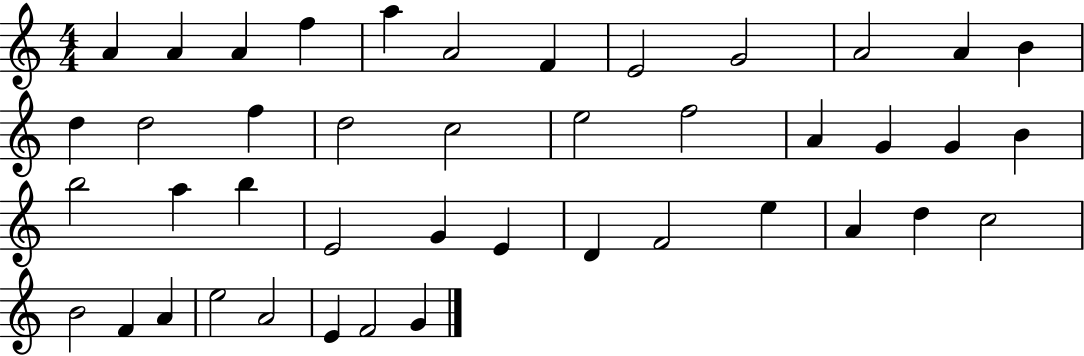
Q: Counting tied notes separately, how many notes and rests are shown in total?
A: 43